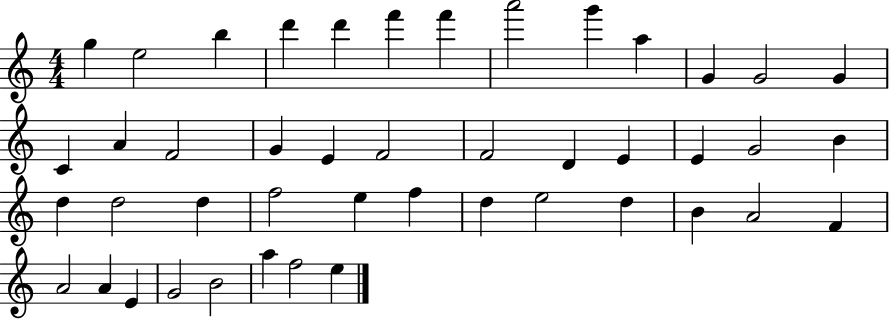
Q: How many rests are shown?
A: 0